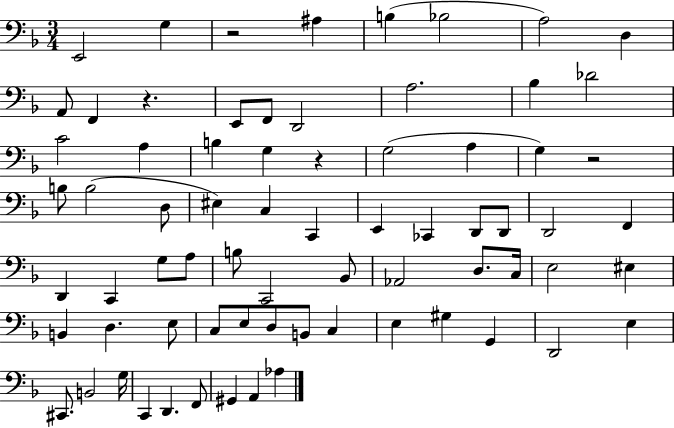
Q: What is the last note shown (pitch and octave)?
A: Ab3